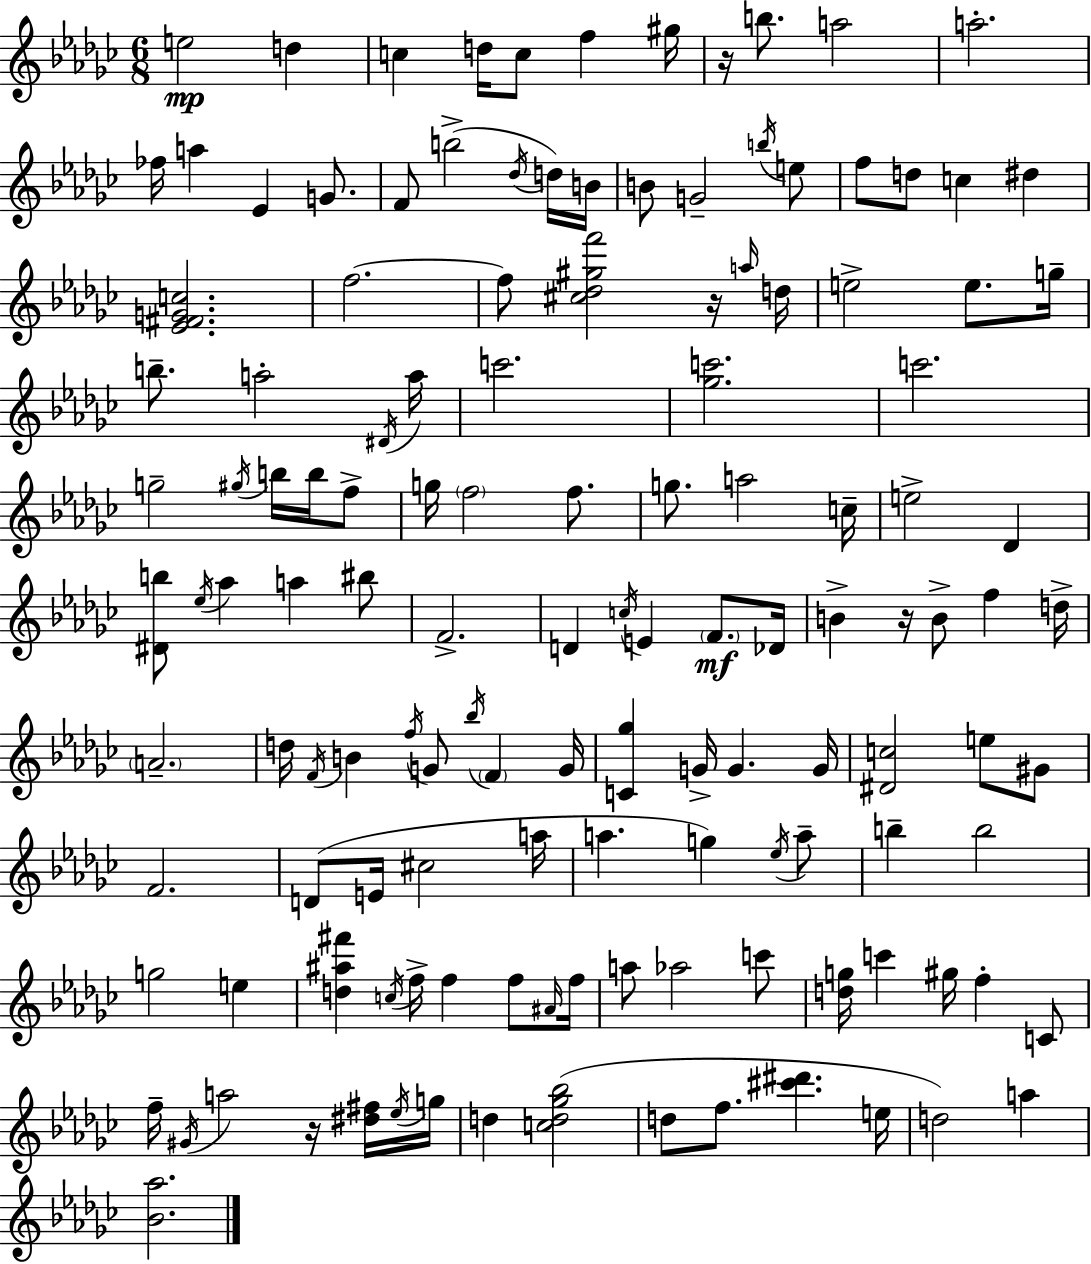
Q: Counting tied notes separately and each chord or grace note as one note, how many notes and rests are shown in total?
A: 134